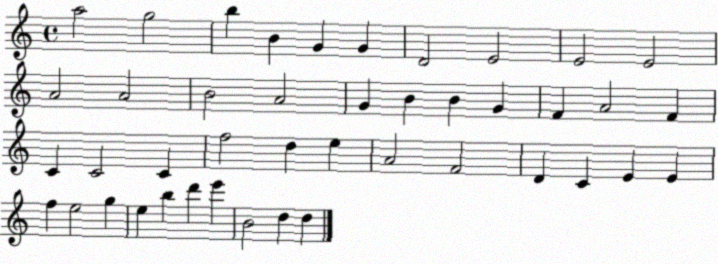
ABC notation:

X:1
T:
M:C
L:1/8
K:C
a4 g4 | b2 B2 G2 G2 | D4 E4 | E4 E4 |
A4 A4 | B4 A4 | G2 B2 B2 G2 | F2 A4 F2 |
C2 C4 C2 | f4 d2 e2 | A4 F4 | D2 C2 E2 E2 |
f2 e4 g2 | e2 b2 d'2 e'2 | B4 d2 d2 |]